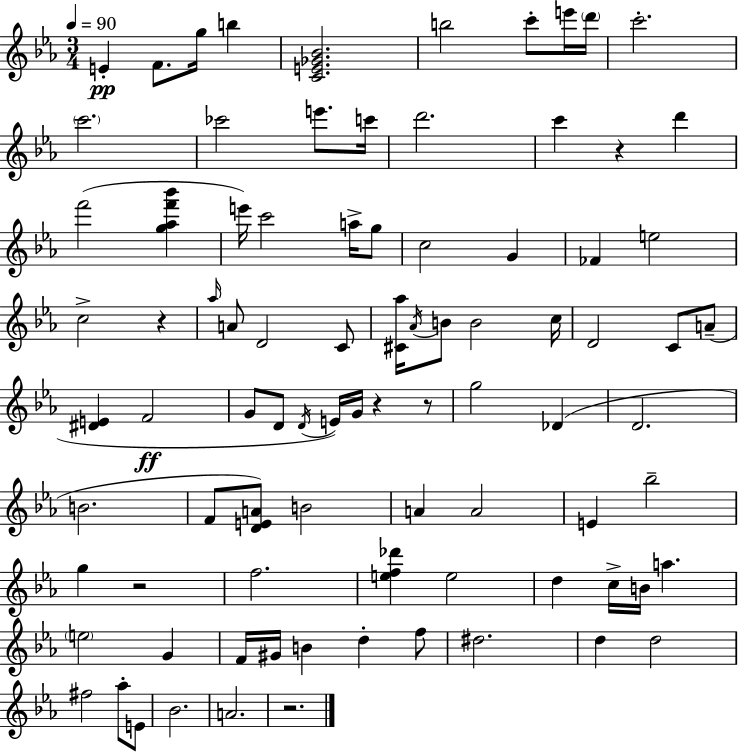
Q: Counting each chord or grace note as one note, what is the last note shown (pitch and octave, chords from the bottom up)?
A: A4